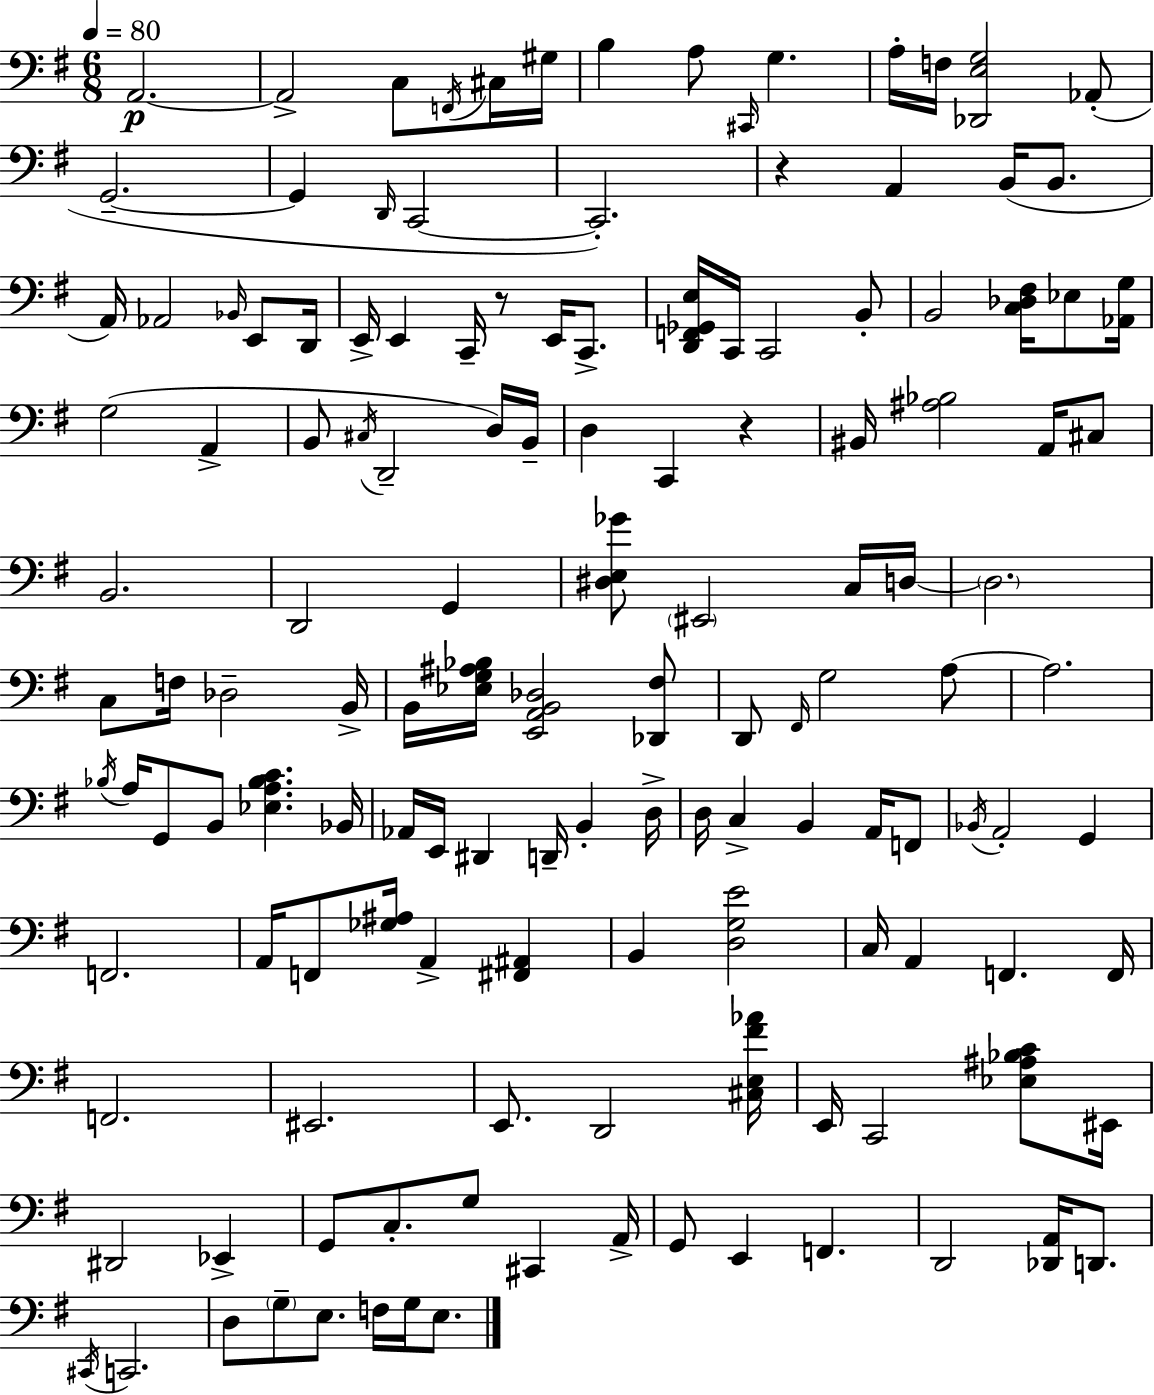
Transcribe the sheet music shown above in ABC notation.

X:1
T:
M:6/8
L:1/8
Q:1/4=80
K:G clef=bass
!p!A,,6- | !accent!A,,4 C, {/=F,,/2} ^C,/2 ^G,/2 | B,2 A, {^C,,/2} G,3 | .A,/2 =F,/2 [_D,,E,G,]4 (._A,, |
!tenuto!G,,6- | G,,2 {D,,/2} C,,4- | .C,,6) | z2 A,,2 (B,,/2 B,,3/2 |
A,,/2) _A,,4 {_B,,/2} E,, D,,/2 | !accent!E,,/2 E,,2 !tenuto!C,,/2 z E,,/2 !accent!C,,3/2 | [D,,=F,,_G,,E,]/2 C,,/2 C,,4 .B,, | B,,4 [C,_D,F,]/2 _E, [_A,,G,]/2 |
(G,4 !accent!A,,2 | B,, {/^C,/2} !tenuto!D,,4 D,/2) !tenuto!B,,/2 | D,2 C,,2 z2 | ^B,,/2 [^A,_B,]4 =A,,/2 ^C, |
B,,6 | D,,4 G,,2 | [^D,E,_G] ^E,,4 C,/2 =D,/2- | D,6 |
C, =F,/2 !tenuto!_D,4 !accent!B,,/2 | B,,/2 [_E,G,^A,_B,]/2 [=E,,=A,,=B,,_D,]4 [_D,,F,] | D,, {F,,/2} G,4 A,- | A,6 |
{/_B,/2} A,/2 G,, =B,, [_E,A,_B,C]3 _B,,/2 | _A,,/2 E,,/2 ^D,,2 !tenuto!=D,,/2 .B,,2 !accent!=D,/2 | D,/2 !accent!C,2 B,,2 A,,/2 =F,, | {/_B,,/2} .A,,4 G,,2 |
=F,,6 | A,,/2 =F,, [_G,^A,]/2 !accent!=A,,2 [^F,,^A,,]2 | B,,2 [D,G,E]4 | C,/2 A,,2 =F,,3 =F,,/2 |
=F,,6 | ^E,,6 | E,,3/2 D,,4 [^C,E,F_A]/2 | E,,/2 C,,4 [_E,^A,_B,C] ^E,,/2 |
^D,,4 !accent!_E,,2 | G,, .C,3/2 G, ^C,,2 !accent!A,,/2 | G,, E,,2 =F,,3 | D,,4 [_D,,A,,]/2 =D,,3/2 |
{/^C,,/2} =C,,6 | D, !tenuto!G, E,3/2 =F,/2 G,/2 E,3/2 |]